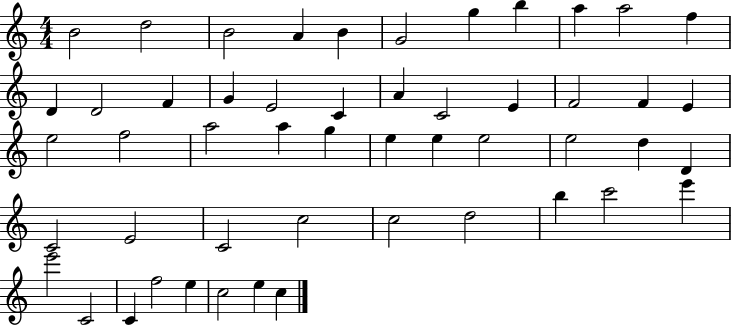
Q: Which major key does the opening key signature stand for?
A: C major